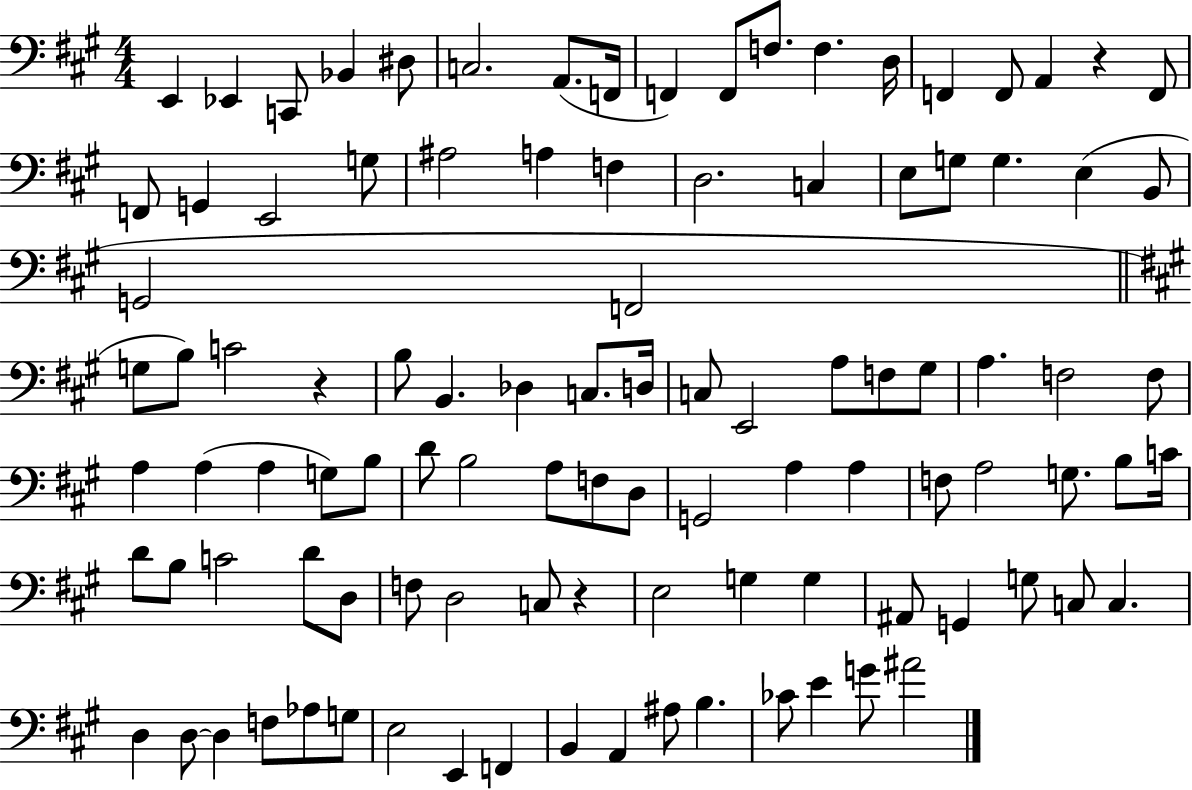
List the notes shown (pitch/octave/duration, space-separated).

E2/q Eb2/q C2/e Bb2/q D#3/e C3/h. A2/e. F2/s F2/q F2/e F3/e. F3/q. D3/s F2/q F2/e A2/q R/q F2/e F2/e G2/q E2/h G3/e A#3/h A3/q F3/q D3/h. C3/q E3/e G3/e G3/q. E3/q B2/e G2/h F2/h G3/e B3/e C4/h R/q B3/e B2/q. Db3/q C3/e. D3/s C3/e E2/h A3/e F3/e G#3/e A3/q. F3/h F3/e A3/q A3/q A3/q G3/e B3/e D4/e B3/h A3/e F3/e D3/e G2/h A3/q A3/q F3/e A3/h G3/e. B3/e C4/s D4/e B3/e C4/h D4/e D3/e F3/e D3/h C3/e R/q E3/h G3/q G3/q A#2/e G2/q G3/e C3/e C3/q. D3/q D3/e D3/q F3/e Ab3/e G3/e E3/h E2/q F2/q B2/q A2/q A#3/e B3/q. Cb4/e E4/q G4/e A#4/h